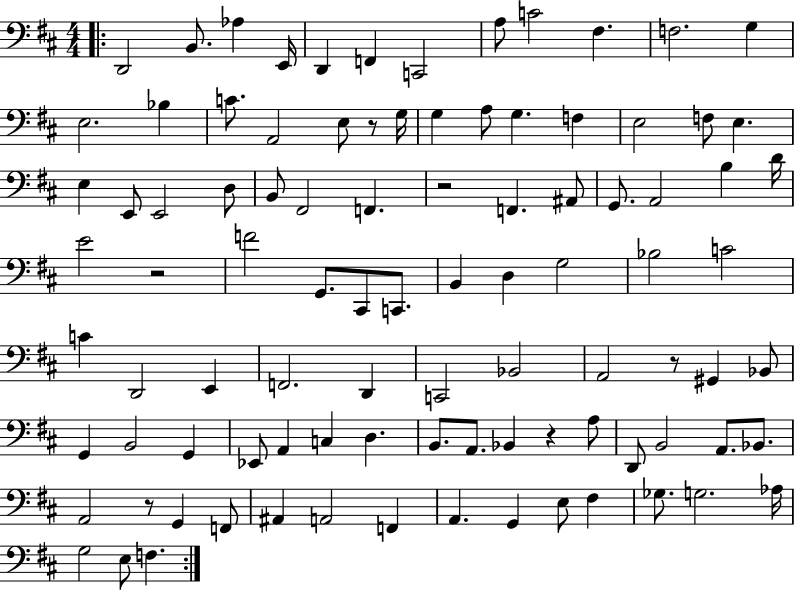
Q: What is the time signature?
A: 4/4